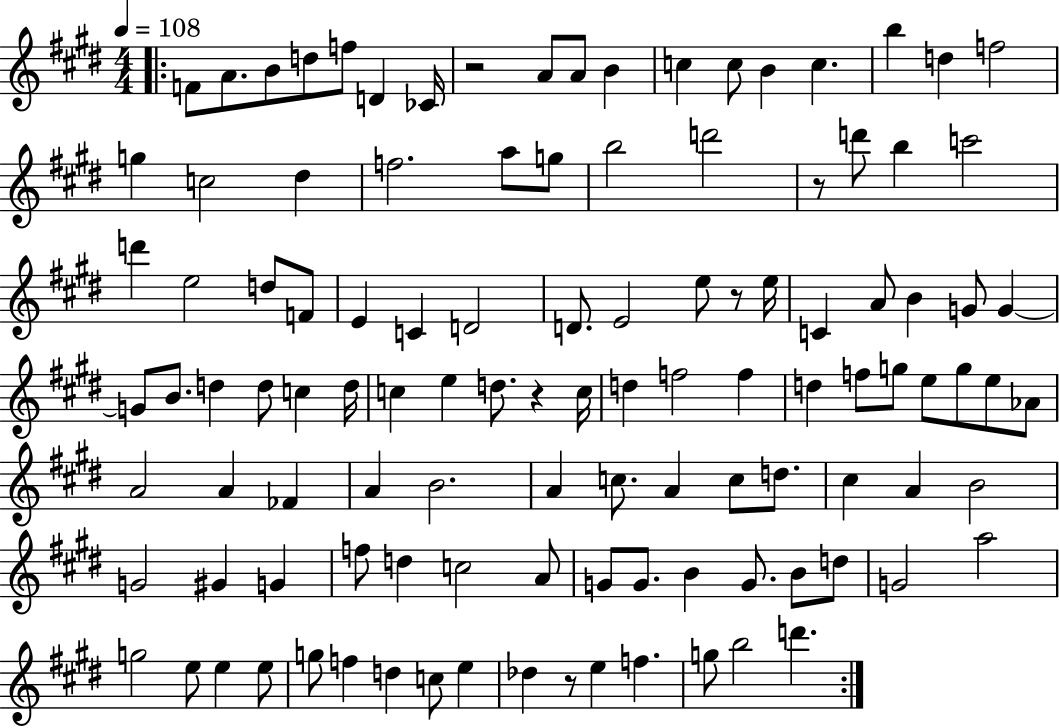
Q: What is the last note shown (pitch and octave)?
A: D6